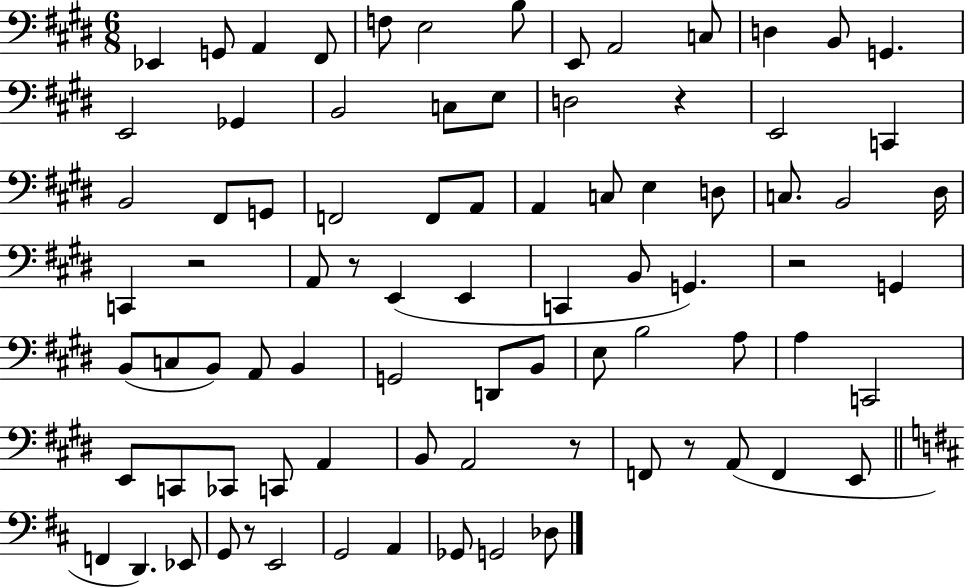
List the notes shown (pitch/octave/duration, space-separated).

Eb2/q G2/e A2/q F#2/e F3/e E3/h B3/e E2/e A2/h C3/e D3/q B2/e G2/q. E2/h Gb2/q B2/h C3/e E3/e D3/h R/q E2/h C2/q B2/h F#2/e G2/e F2/h F2/e A2/e A2/q C3/e E3/q D3/e C3/e. B2/h D#3/s C2/q R/h A2/e R/e E2/q E2/q C2/q B2/e G2/q. R/h G2/q B2/e C3/e B2/e A2/e B2/q G2/h D2/e B2/e E3/e B3/h A3/e A3/q C2/h E2/e C2/e Cb2/e C2/e A2/q B2/e A2/h R/e F2/e R/e A2/e F2/q E2/e F2/q D2/q. Eb2/e G2/e R/e E2/h G2/h A2/q Gb2/e G2/h Db3/e